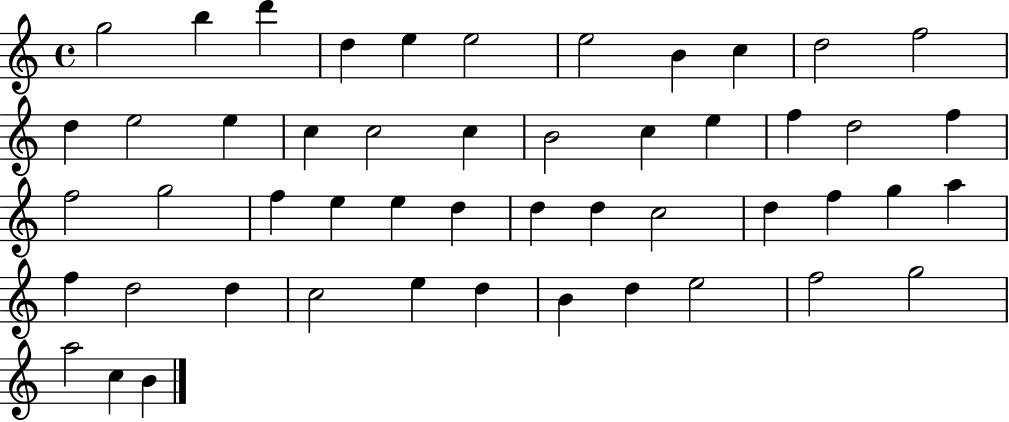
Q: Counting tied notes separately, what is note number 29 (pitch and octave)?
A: D5